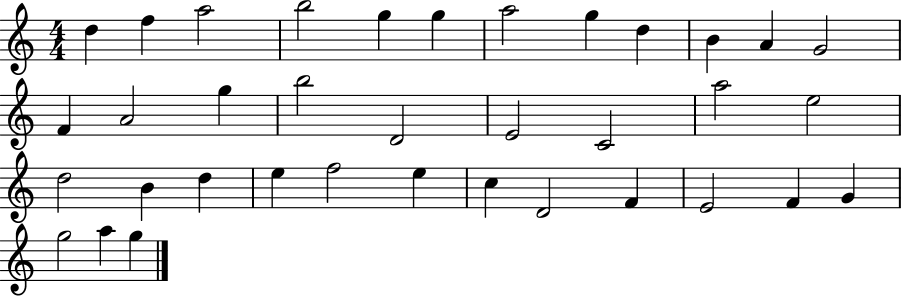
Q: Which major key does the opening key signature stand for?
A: C major